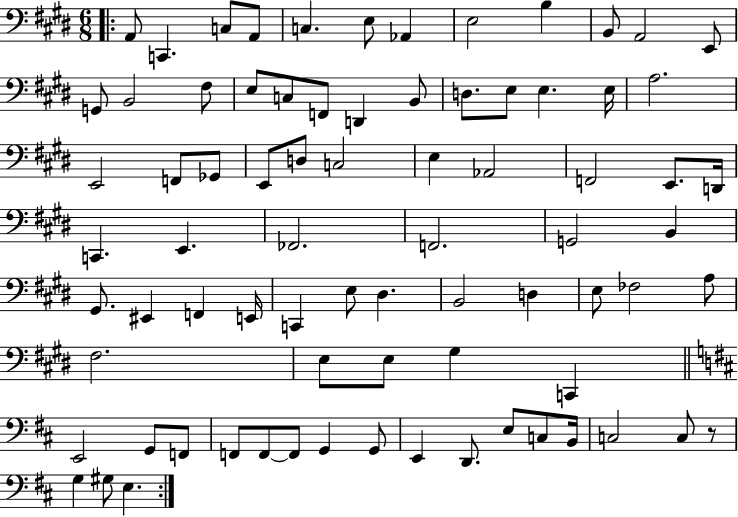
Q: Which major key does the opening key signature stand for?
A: E major